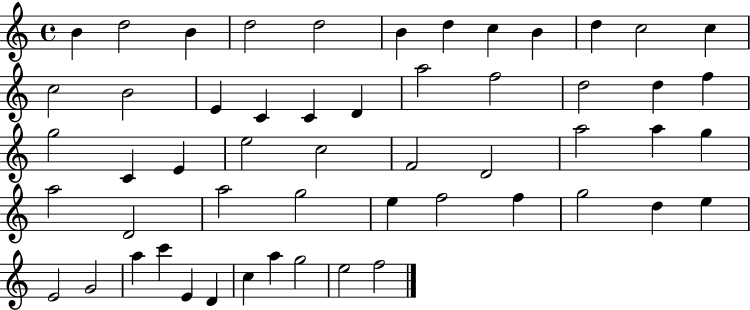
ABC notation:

X:1
T:
M:C
L:1/8
K:C
B2 d4 B2 | d4 d4 | B2 d2 c2 B2 | d2 c4 c2 |
c4 B4 | E2 C2 C2 D2 | a4 f4 | d4 d2 f2 |
g4 C2 E2 | e4 c4 | F4 D4 | a4 a2 g2 |
a4 D4 | a4 g4 | e2 f4 f2 | g4 d2 e2 |
E4 G4 | a2 c'2 E2 D2 | c2 a2 g4 | e4 f4 |]